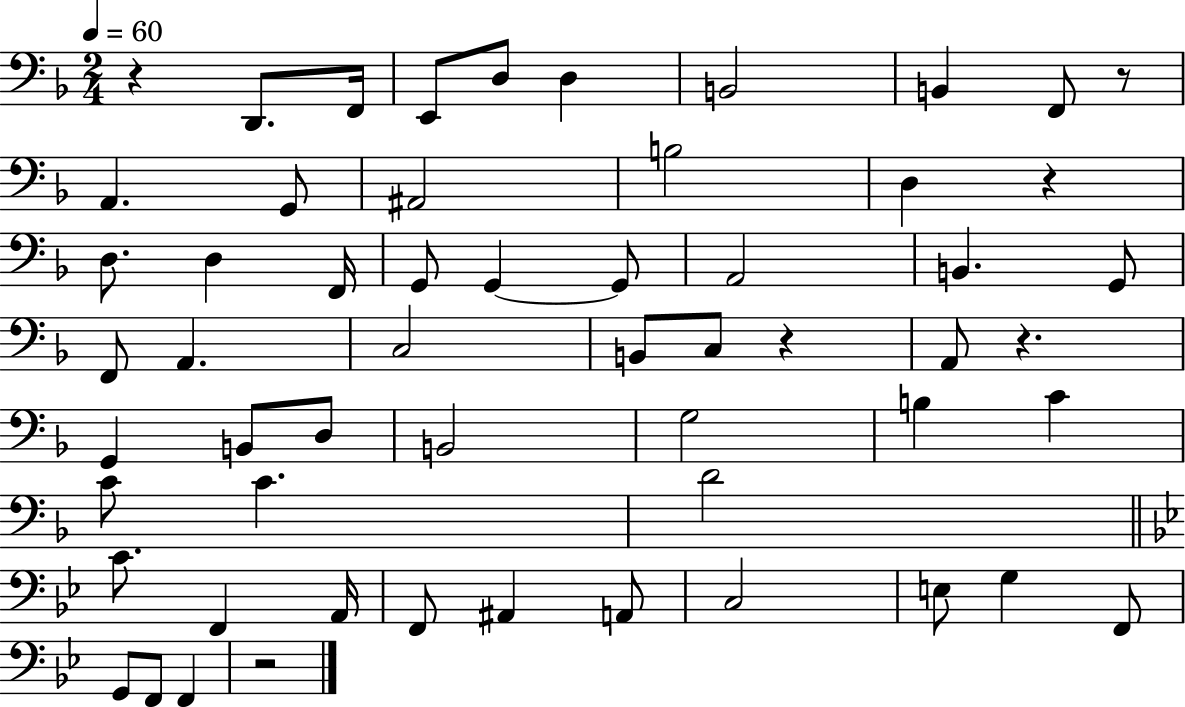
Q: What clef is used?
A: bass